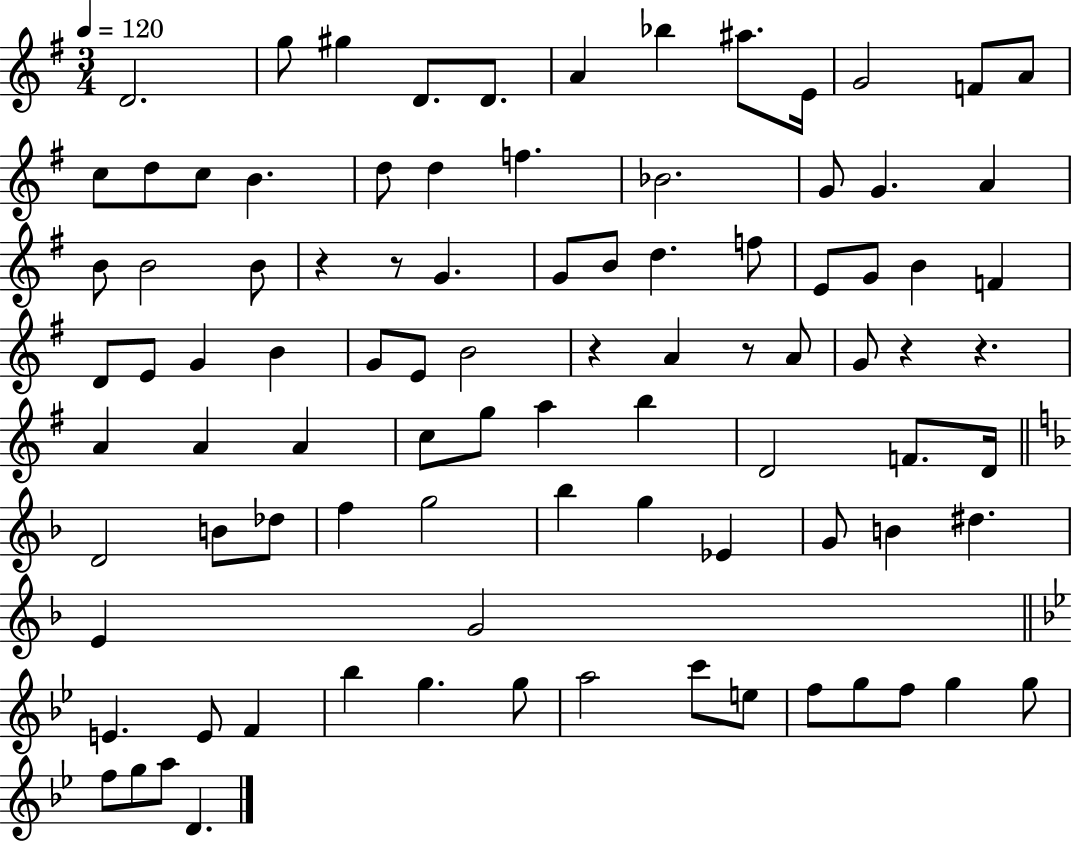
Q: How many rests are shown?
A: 6